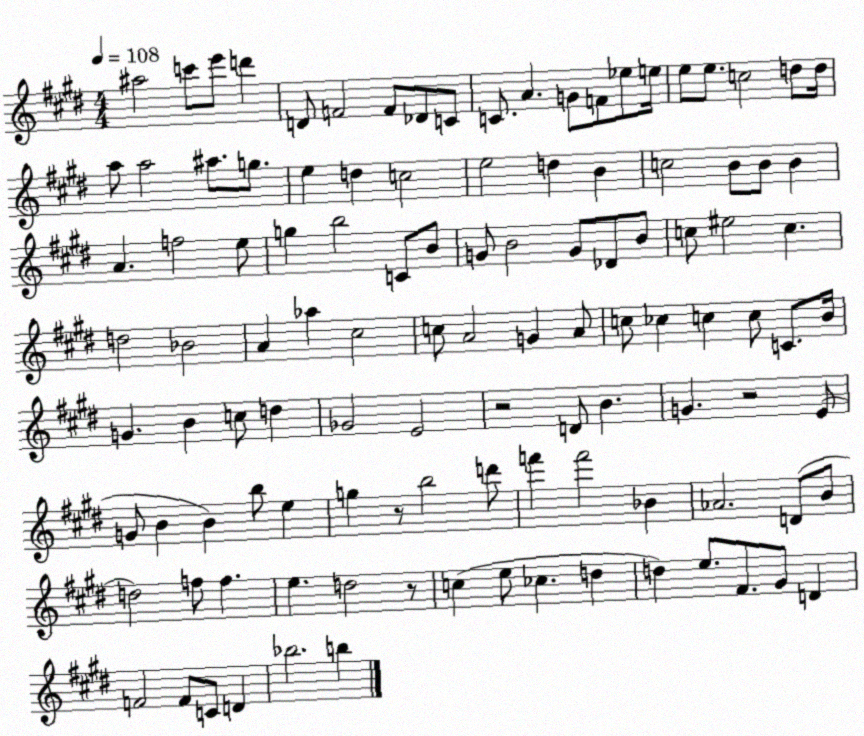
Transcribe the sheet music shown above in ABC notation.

X:1
T:
M:4/4
L:1/8
Q:1/4=108
K:E
^a4 =c' e' =d'2 | =D =F4 =F _D =C | =C3/2 A3 =G =F _e =e/2 | e e3/2 =c4 =d =d/2 |
a a4 ^a3/2 =g3/2 | e2 =d2 =c4 | e4 =d2 B2 | =c4 B B B2 |
A3 =f4 e | =g2 b4 =C B | =G B4 =G _D B | =c ^e4 =c3 |
=d4 _B4 | A2 _a2 c4 | =c A4 =G2 A | =c _c2 =c2 =c =C3/2 B/2 |
=G3 B2 =c =d2 | _G4 E4 | z4 =D B3 | =G3 z4 (E |
=G B2 B2) b e2 | =g2 z b4 =d' | =f'2 =f'4 _B2 | _A6 (=D B |
=d4) =f =f3 | e3 =d4 z | (=c2 e _c3 =d2 | =d2) e3/2 F3/2 G =D2 |
=F4 =F =C =D2 | _b6 =b2 |]